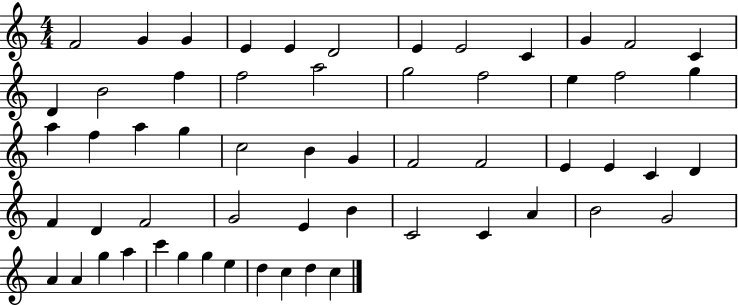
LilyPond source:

{
  \clef treble
  \numericTimeSignature
  \time 4/4
  \key c \major
  f'2 g'4 g'4 | e'4 e'4 d'2 | e'4 e'2 c'4 | g'4 f'2 c'4 | \break d'4 b'2 f''4 | f''2 a''2 | g''2 f''2 | e''4 f''2 g''4 | \break a''4 f''4 a''4 g''4 | c''2 b'4 g'4 | f'2 f'2 | e'4 e'4 c'4 d'4 | \break f'4 d'4 f'2 | g'2 e'4 b'4 | c'2 c'4 a'4 | b'2 g'2 | \break a'4 a'4 g''4 a''4 | c'''4 g''4 g''4 e''4 | d''4 c''4 d''4 c''4 | \bar "|."
}